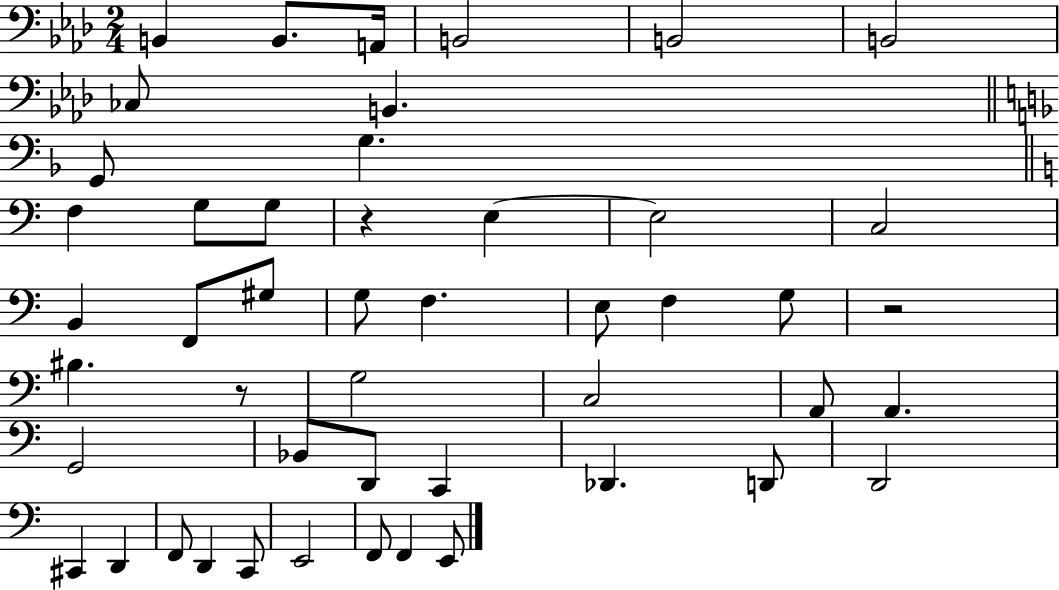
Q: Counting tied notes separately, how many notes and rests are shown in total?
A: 48